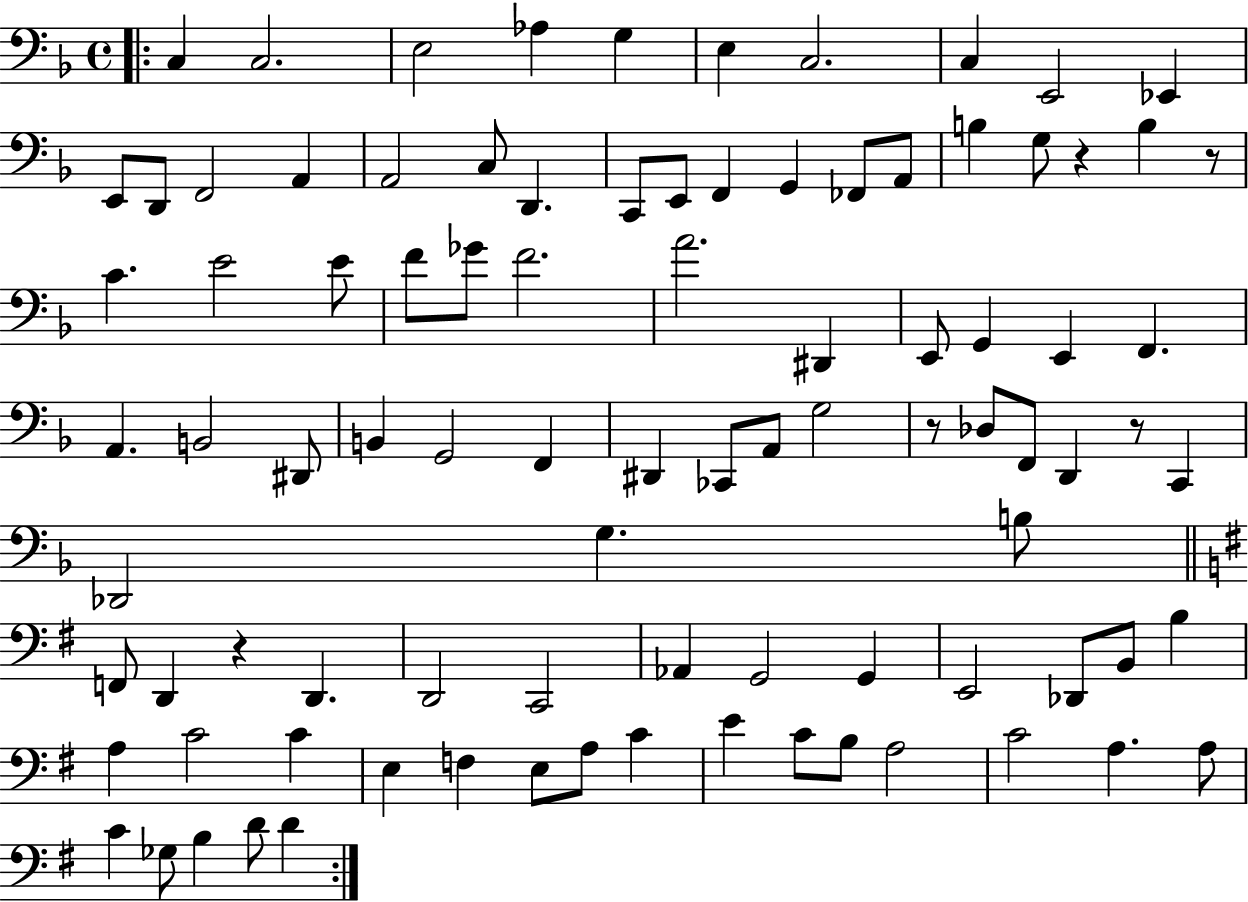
X:1
T:
M:C
L:1/8
K:F clef=bass
|: C,2 C,6 | E,4 _A,2 G,2 | E,2 C,6 | C,2 E,,4 _E,,2 |
E,, D,, F,,4 A,,2 | A,,4 C, D,,3 | C,, E,, F,,2 G,,2 _F,, A,, | =B,2 G, z2 =B,2 z |
C3 E4 E | F _G F6 | A6 ^D,,2 | E,, G,,2 E,,2 F,,3 |
A,,3 =B,,4 ^D,, | =B,,2 G,,4 F,,2 | ^D,,2 _C,, A,, G,4 | z _D, F,, =D,,2 z C,,2 |
_D,,4 G,3 =B, ||
K:G clef=bass
=F,, D,,2 z2 D,,3 | D,,4 C,,4 | _A,,2 G,,4 G,,2 | E,,4 _D,, B,, B,2 |
A,2 C4 C2 | E,2 =F,2 E, A, C2 | E2 C B, A,4 | C4 A,3 A, |
C2 _G, B,2 D D2 :|